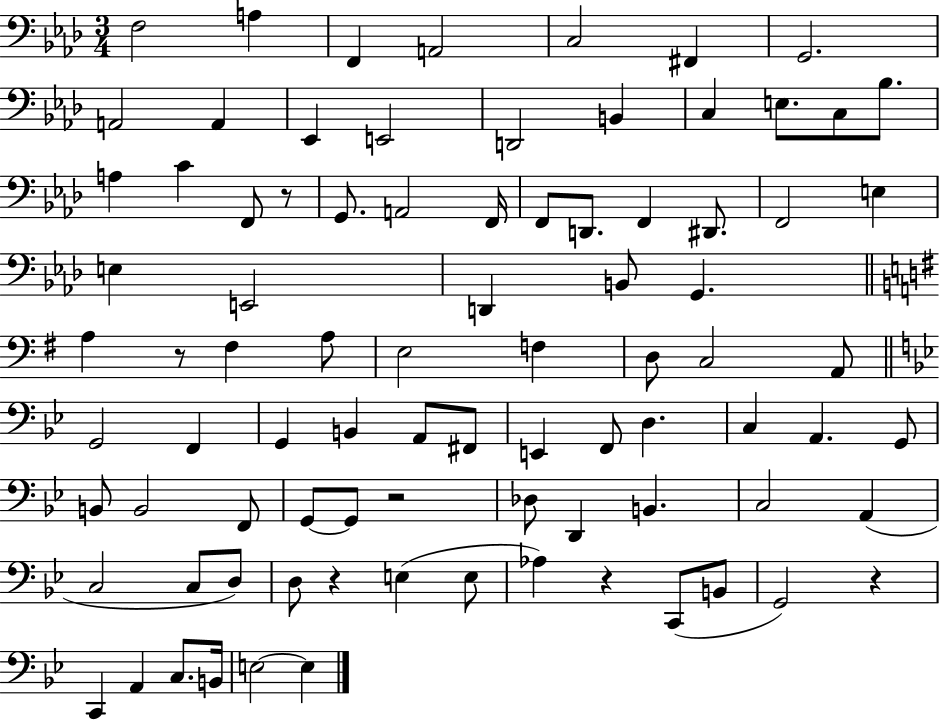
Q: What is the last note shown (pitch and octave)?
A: E3